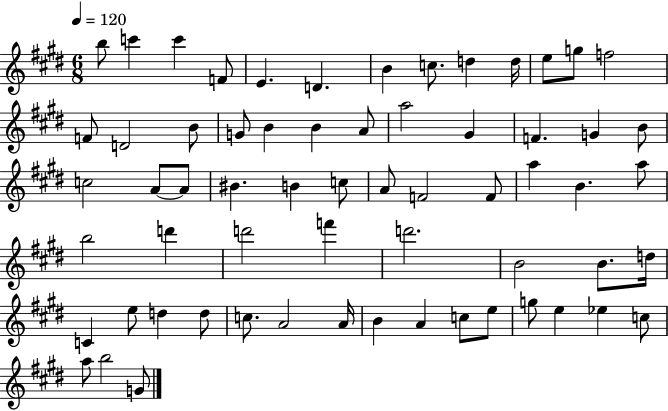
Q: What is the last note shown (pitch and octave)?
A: G4